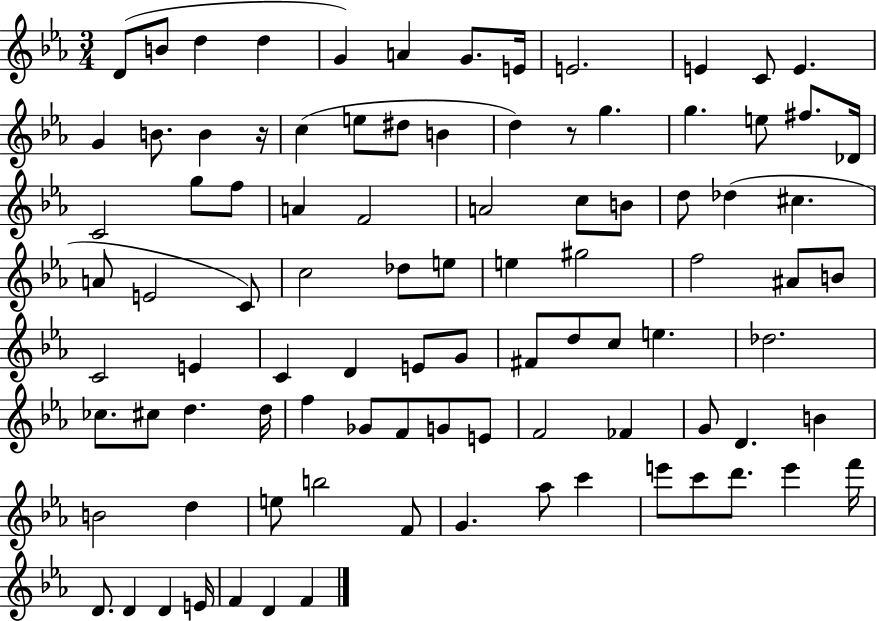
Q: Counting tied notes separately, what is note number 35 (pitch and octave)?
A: Db5